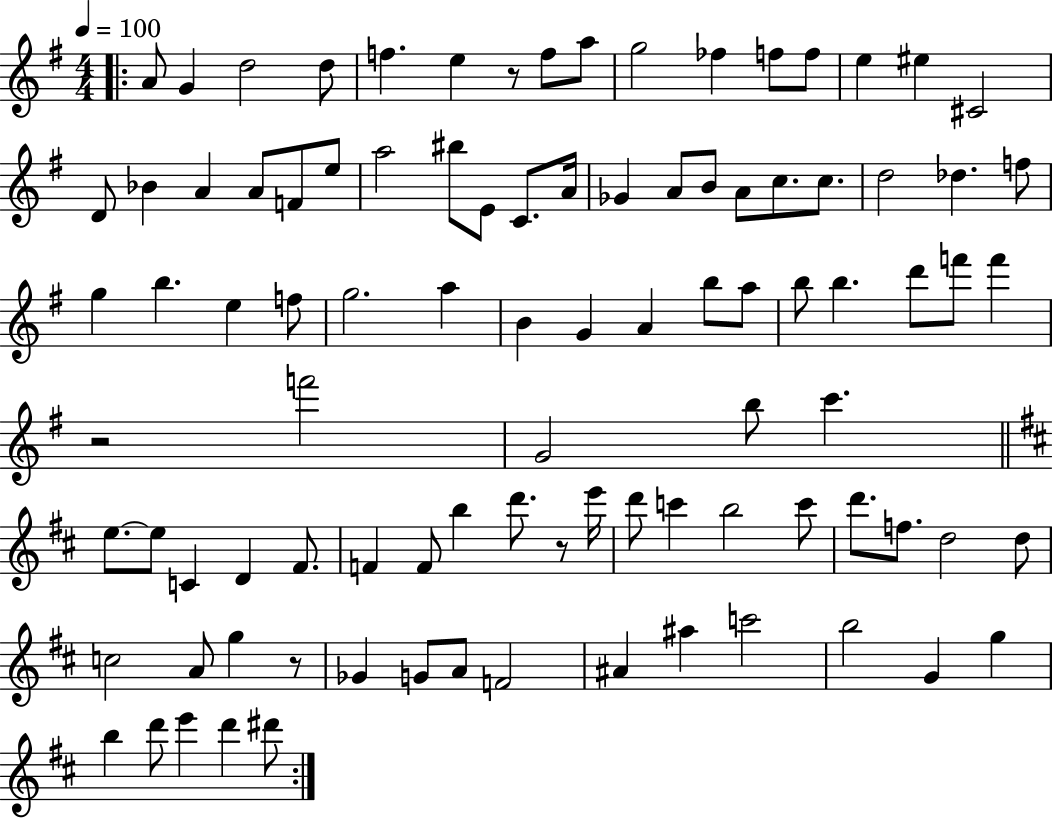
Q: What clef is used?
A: treble